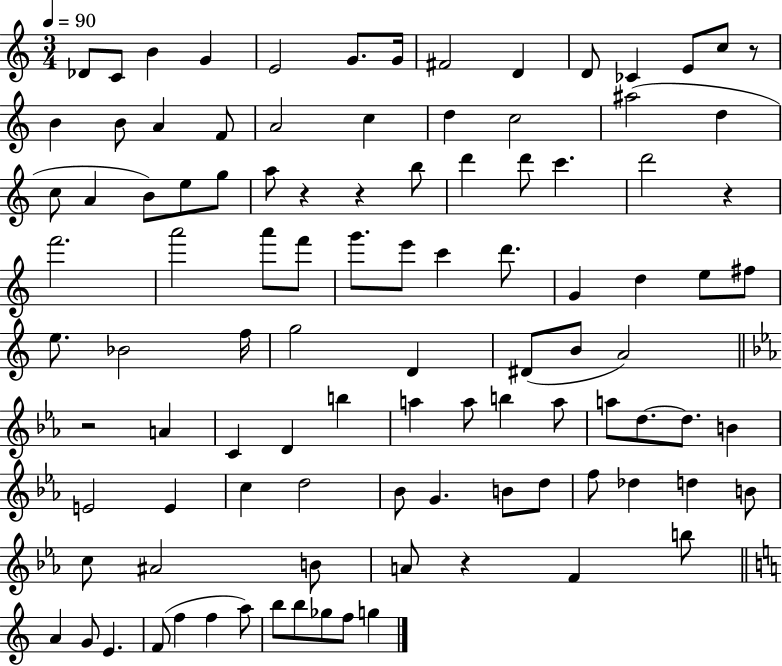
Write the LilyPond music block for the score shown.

{
  \clef treble
  \numericTimeSignature
  \time 3/4
  \key c \major
  \tempo 4 = 90
  des'8 c'8 b'4 g'4 | e'2 g'8. g'16 | fis'2 d'4 | d'8 ces'4 e'8 c''8 r8 | \break b'4 b'8 a'4 f'8 | a'2 c''4 | d''4 c''2 | ais''2( d''4 | \break c''8 a'4 b'8) e''8 g''8 | a''8 r4 r4 b''8 | d'''4 d'''8 c'''4. | d'''2 r4 | \break f'''2. | a'''2 a'''8 f'''8 | g'''8. e'''8 c'''4 d'''8. | g'4 d''4 e''8 fis''8 | \break e''8. bes'2 f''16 | g''2 d'4 | dis'8( b'8 a'2) | \bar "||" \break \key ees \major r2 a'4 | c'4 d'4 b''4 | a''4 a''8 b''4 a''8 | a''8 d''8.~ d''8. b'4 | \break e'2 e'4 | c''4 d''2 | bes'8 g'4. b'8 d''8 | f''8 des''4 d''4 b'8 | \break c''8 ais'2 b'8 | a'8 r4 f'4 b''8 | \bar "||" \break \key a \minor a'4 g'8 e'4. | f'8( f''4 f''4 a''8) | b''8 b''8 ges''8 f''8 g''4 | \bar "|."
}